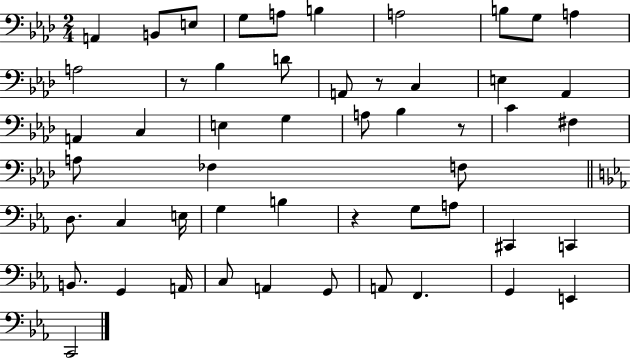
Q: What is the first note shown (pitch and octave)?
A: A2